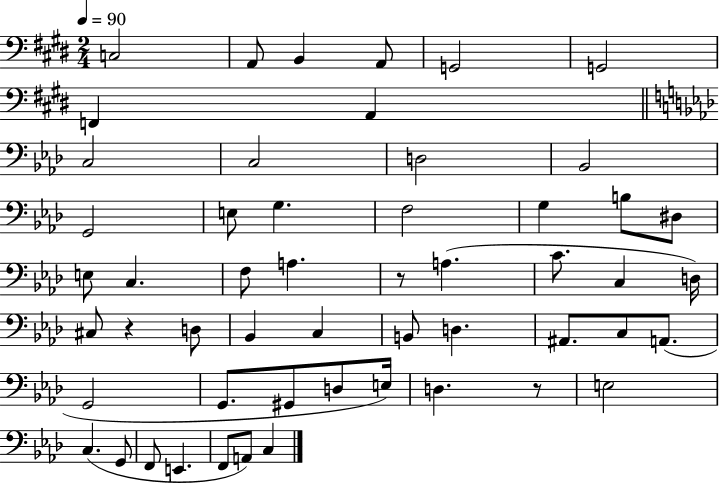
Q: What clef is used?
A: bass